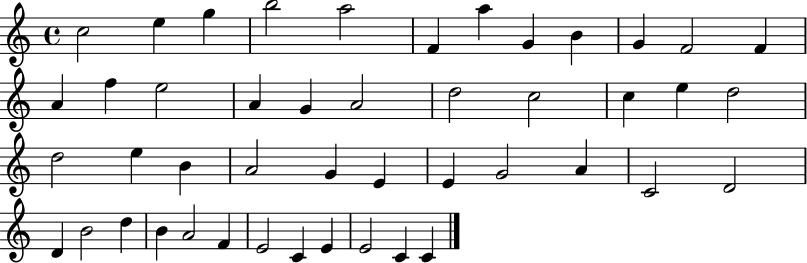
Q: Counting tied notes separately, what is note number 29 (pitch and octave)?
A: E4